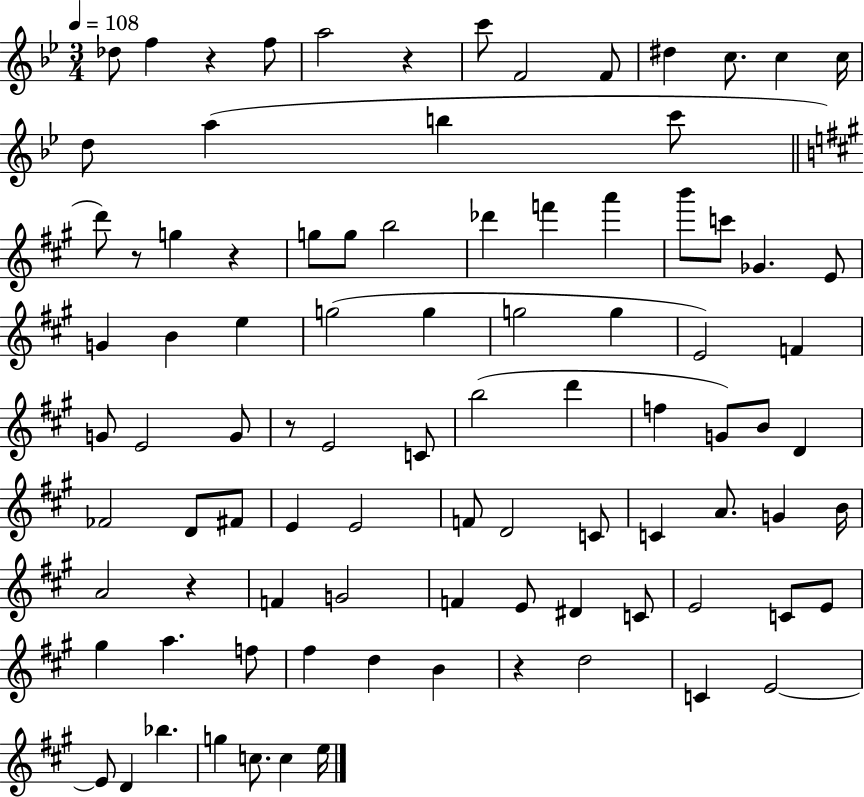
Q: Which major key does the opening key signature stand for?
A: Bb major